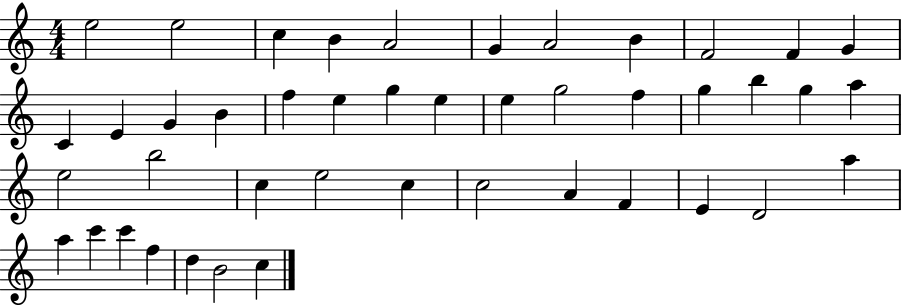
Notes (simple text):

E5/h E5/h C5/q B4/q A4/h G4/q A4/h B4/q F4/h F4/q G4/q C4/q E4/q G4/q B4/q F5/q E5/q G5/q E5/q E5/q G5/h F5/q G5/q B5/q G5/q A5/q E5/h B5/h C5/q E5/h C5/q C5/h A4/q F4/q E4/q D4/h A5/q A5/q C6/q C6/q F5/q D5/q B4/h C5/q